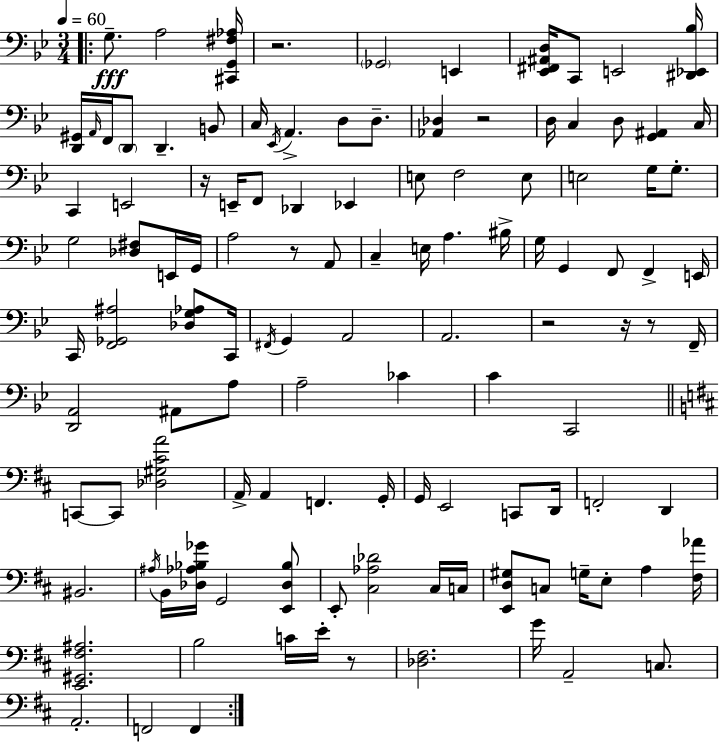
X:1
T:
M:3/4
L:1/8
Q:1/4=60
K:Gm clef=bass
|: !fff!!tenuto!G,3/2 A,4 [^C,,G,,^F,_A,]/2 | z6 | _G,,4 =E,,2 | [E,,^F,,^A,,D,]/2 C,, =E,,4 [^D,,_E,,B,]/2 |
[D,,^G,,]/2 {A,,/2} F,,/2 D,, !tenuto!D,,3 =B,, | C,/2 {/E,,/2} !accent!A,,3 D, !tenuto!D,3/2 | [_A,,_D,]2 z4 | D,/2 C,2 D, [G,,^A,,]2 C,/2 |
C,,2 =E,,4 | z/2 !tenuto!=E,,/2 F,, _D,,2 _E,,2 | =E, F,4 =E, | =E,4 G,/2 .G,3/2 |
G,4 [_D,^F,] =E,,/2 G,,/2 | A,4 z A,, | !tenuto!C,2 =E,/2 A,3 !accent!^B,/2 | G,/2 G,,2 F,, !accent!F,,2 =E,,/2 |
C,,/2 [F,,_G,,^A,]4 [_D,=G,_A,] C,,/2 | {/^F,,/2} G,,2 A,,4 | A,,6 | z4 z/2 z !tenuto!F,,/2 |
[D,,A,,]4 ^A,, =A, | !tenuto!A,4 _C2 | C2 C,,4 ||
K:D clef=bass
=C,,- =C,, [_D,^G,^CA]4 | !accent!A,,/2 A,,2 =F,,3 .G,,/2 | G,,/2 E,,4 =C,, D,,/2 | .=F,,4 D,,2 |
^B,,6 | {/^A,/2} B,,/2 [_D,_A,_B,_G]/2 =G,,4 [E,,_D,_B,] | .E,, [C,_A,_D]4 C,/2 =C,/2 | [E,,D,^G,] =C, !tenuto!=G,/2 .E, A,2 [F,_A]/2 |
[E,,^G,,F,^A,]6 | B,4 =C/2 .E/2 z | [_D,F,]6 | G/2 !tenuto!A,,4 =C,3/2 |
.A,,6 | =F,,4 =F,,2 :|